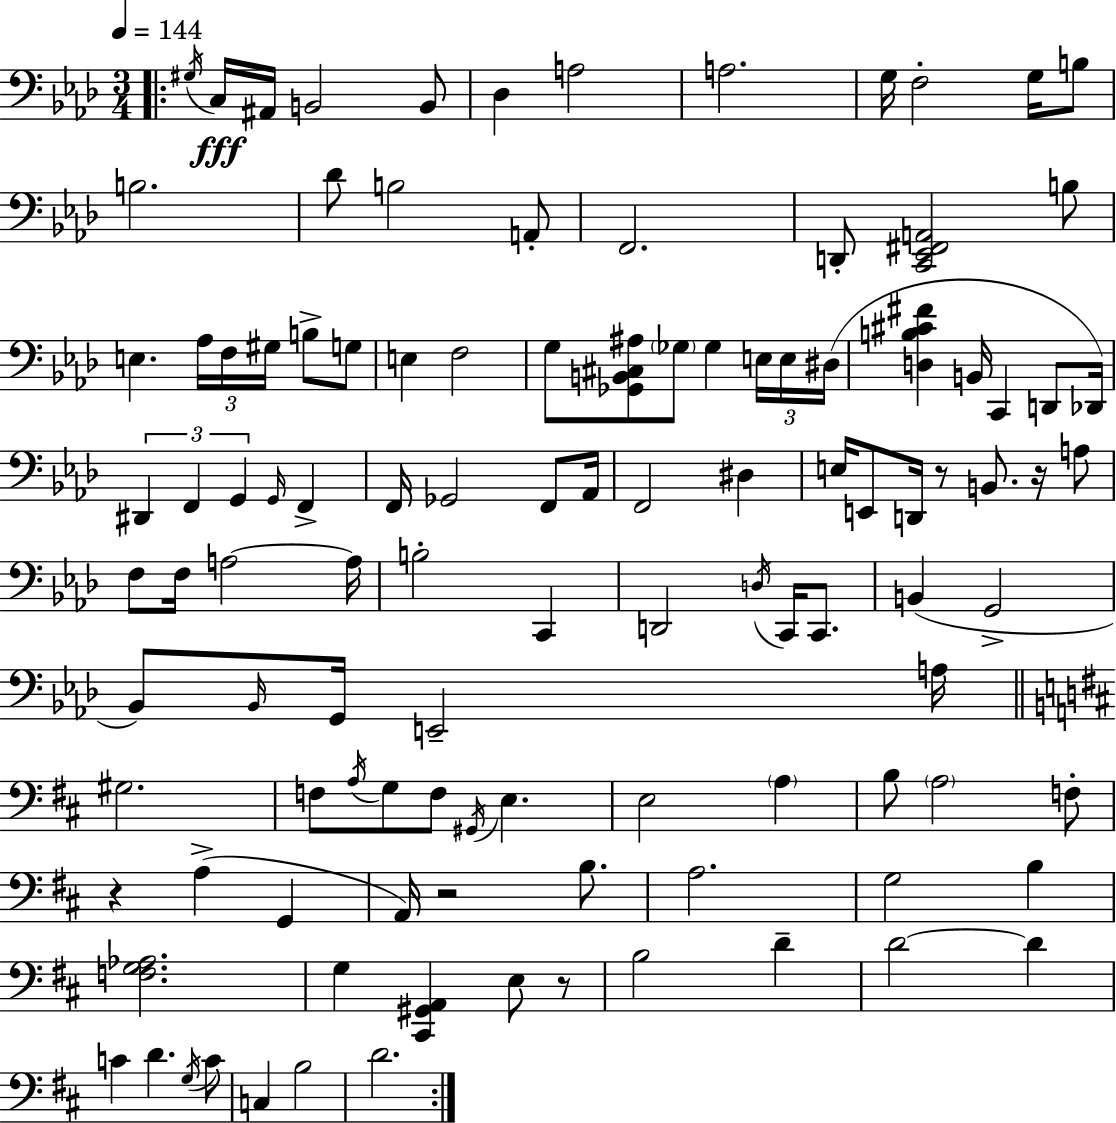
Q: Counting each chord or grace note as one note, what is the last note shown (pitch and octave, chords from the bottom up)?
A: D4